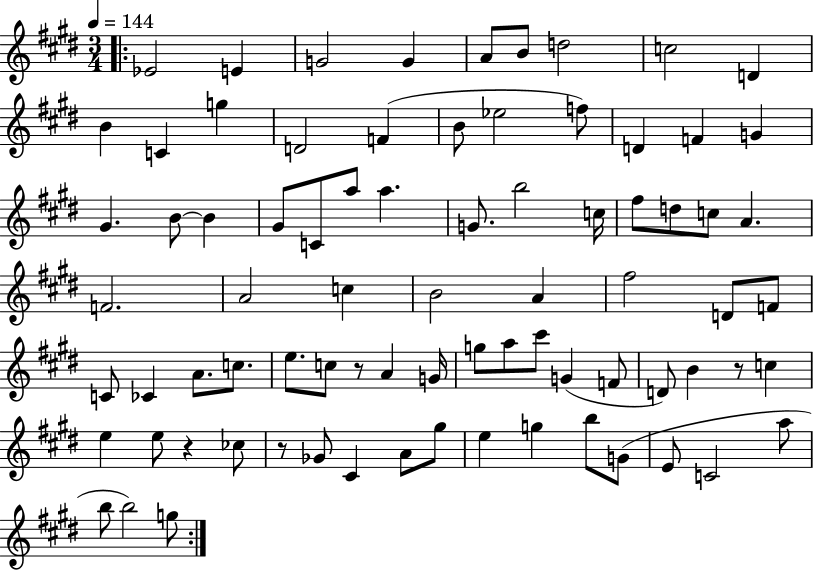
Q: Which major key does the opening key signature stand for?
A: E major